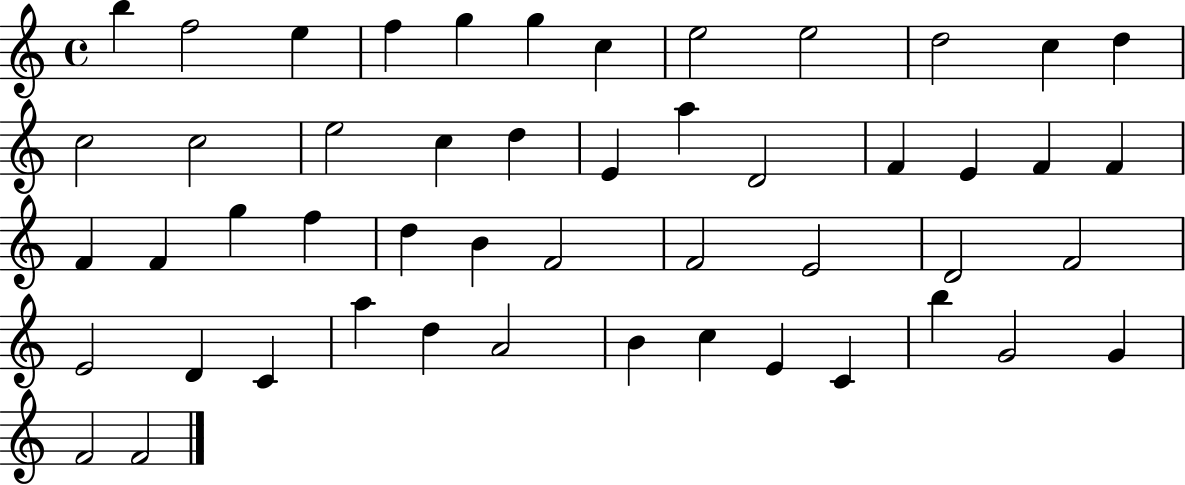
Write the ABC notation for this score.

X:1
T:
M:C
L:1/8
K:C
b2 f4 e2 | f2 g2 g2 c2 | e4 e4 | d4 c2 d2 |
c4 c4 | e4 c2 d2 | E2 a2 D4 | F2 E2 F2 F2 |
F2 F2 g2 f2 | d2 B2 F4 | F4 E4 | D4 F4 |
E4 D2 C2 | a2 d2 A4 | B2 c2 E2 C2 | b2 G4 G2 |
F4 F4 |]